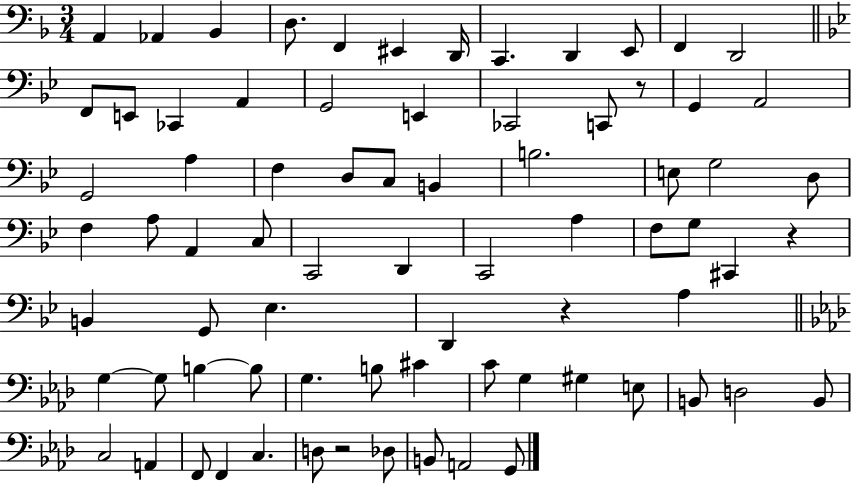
{
  \clef bass
  \numericTimeSignature
  \time 3/4
  \key f \major
  a,4 aes,4 bes,4 | d8. f,4 eis,4 d,16 | c,4. d,4 e,8 | f,4 d,2 | \break \bar "||" \break \key g \minor f,8 e,8 ces,4 a,4 | g,2 e,4 | ces,2 c,8 r8 | g,4 a,2 | \break g,2 a4 | f4 d8 c8 b,4 | b2. | e8 g2 d8 | \break f4 a8 a,4 c8 | c,2 d,4 | c,2 a4 | f8 g8 cis,4 r4 | \break b,4 g,8 ees4. | d,4 r4 a4 | \bar "||" \break \key aes \major g4~ g8 b4~ b8 | g4. b8 cis'4 | c'8 g4 gis4 e8 | b,8 d2 b,8 | \break c2 a,4 | f,8 f,4 c4. | d8 r2 des8 | b,8 a,2 g,8 | \break \bar "|."
}